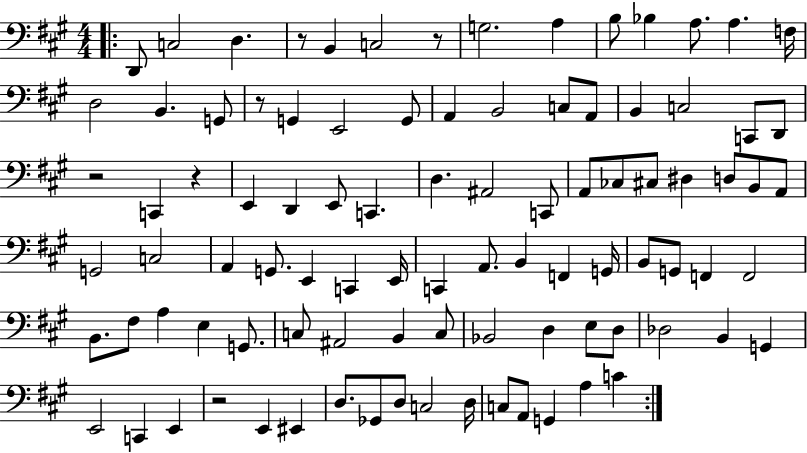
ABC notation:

X:1
T:
M:4/4
L:1/8
K:A clef=bass
|: D,, =C,4 D,3 | z B,,2 =C,4 z | =G,6 A,2 | B, _B,2 A,3/2 A,3 =F,/2 |
D,4 B,,3 =G,, | z =G,,2 E,,4 =G,, | A,,2 B,,4 =C, A,, | B,,2 =C,4 =C,, D,, |
z4 =C,,2 z2 | E,,2 D,,2 E,, =C,,3 | D,3 ^A,,4 =C,, | A,, _C, ^C, ^D,2 =D, B,, A,, |
=G,,4 =C,4 | A,,2 =G,,3/2 E,,2 =C,,2 E,,/2 | =C,,2 A,,3/2 B,,2 =F,,2 =G,,/2 | B,, =G,, =F,,2 =F,,4 |
B,,3/2 F, A,2 E,2 =G,,3/2 | =C, ^A,,4 B,,2 =C, | _B,,4 D,2 E, D, | _D,4 B,,2 =G,,2 |
E,,4 =C,,2 E,,2 | z4 E,,2 ^E,,2 | D,3/2 _G,, D, =C,4 D,/2 | =C, A,, =G,,2 A,2 =C2 :|